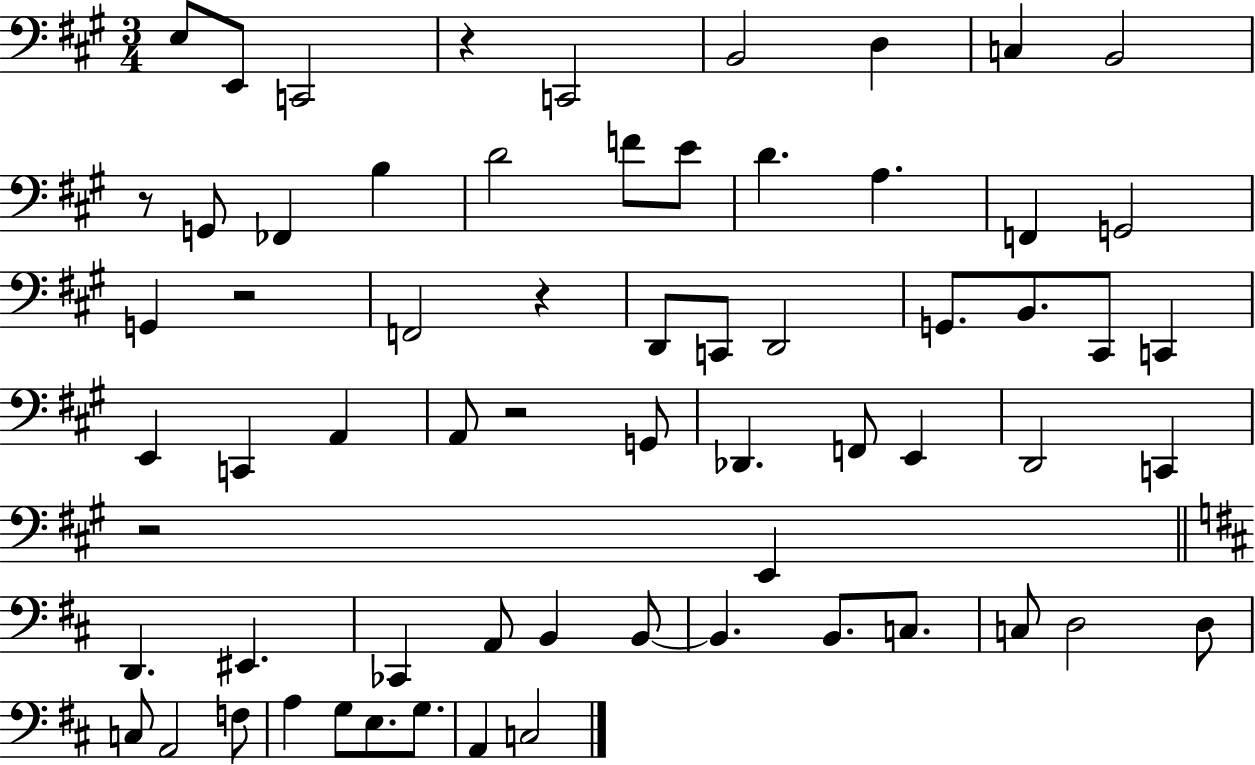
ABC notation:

X:1
T:
M:3/4
L:1/8
K:A clef=bass
E, E,, =C,,4 | z2 =C,,4 | B,,4 D,2 | =C,2 B,,4 |
z =G,, _F,,2 B,2 | D4 =F E | D3 A,3 | =F,,2 =G,,4 |
=G,,2 z4 | =F,,4 z2 | D,, =C,, D,,4 | =G,,3/2 B,,3/2 C,, =C,,2 |
E,,2 =C,,2 A,,2 | A,, z4 =G,, | _D,,3 =F,, E,,2 | D,,4 =C,,2 |
z4 E,,2 ||
K:D clef=bass
D,,3 ^E,,3 | _C,,2 A,, B,,2 B,,- | B,,3 B,,3/2 =C,3/2 | =C, D,4 D, |
=C, A,,4 =F, | A,2 G, E,3/2 G,3/2 | A,,2 =C,4 |]